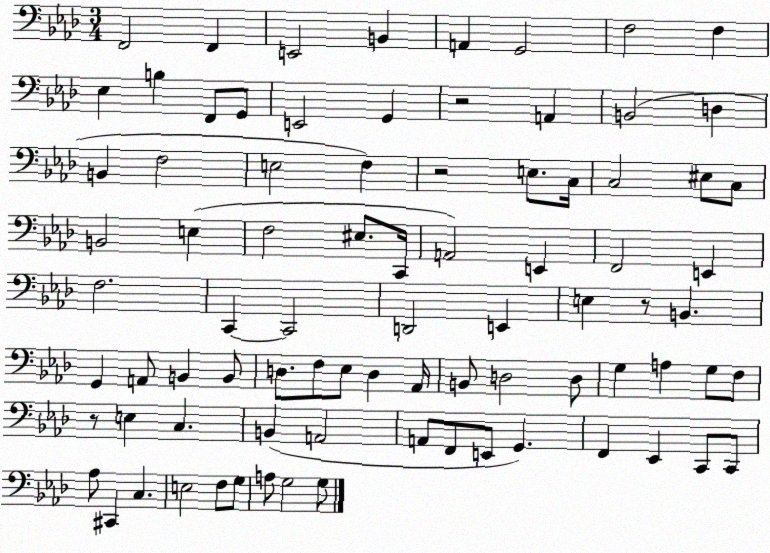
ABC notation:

X:1
T:
M:3/4
L:1/8
K:Ab clef=bass
F,,4 F,,2 | =E,,4 =B,,2 | =A,,2 G,,4 | F,4 F,2 |
E,2 =B,2 F,, G,, | =E,,4 G,,2 | z4 =A,,2 | (=B,,4 =D,2 |
=B,,2 F,4 | =E,4 F,2) | z4 =E,3/2 C,/2 | C,4 ^E, C, |
=B,,4 (=E,2 | F,4 ^E,3/2 C,,/2 | =A,,4) =E,,2 | F,,4 =E,,2 |
F,6 | C,,2- C,,4 | =D,,4 =E,,2 | =E,2 z =B,,3 |
G,,2 =A,, =B,,2 =B,, | =D,3/2 F, E, =D,2 A,,/2 | =B,, =D,4 =D, | G,2 =A,2 G, F, |
z =E,2 C,3 | (=B,,2 =A,,4 | =A,, F,, =E,, G,,3) | F,,2 E,,2 C,, C,, |
A, ^C,,2 =C,3 | =E,4 F, G, | =A, G,4 G, |]